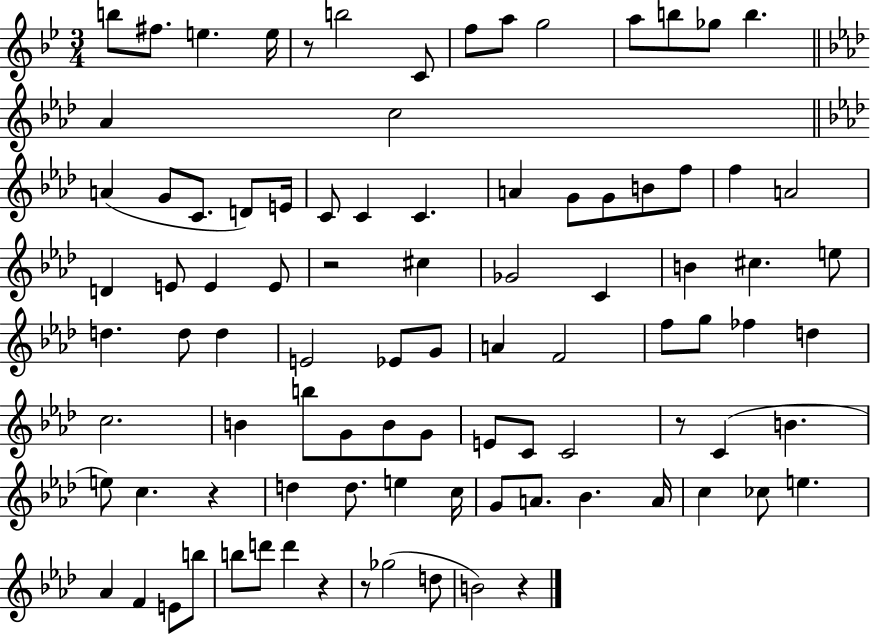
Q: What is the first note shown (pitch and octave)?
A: B5